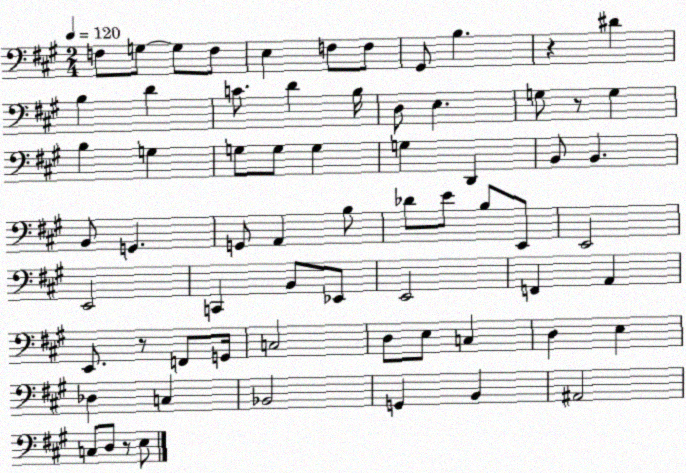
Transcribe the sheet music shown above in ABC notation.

X:1
T:
M:2/4
L:1/8
Q:1/4=120
K:A clef=bass
=F, =G,- =G, =F, | E,2 =F, =F, | G,, B,3 | z2 ^D2 |
B,2 D2 | =C3/2 D2 B,/2 | D, E,3 | =G, z =G,2 |
B,2 =G,2 | =G, =G, =G,2 | =G,2 D,,2 | B,, B,,3 |
B,, =G,,3 | =G,, A,,2 B, | _D E B, E,, | E,,4 |
E,,4 | =C,,2 B,, _E,, | E,,4 | =F,,2 A,,2 |
E,,3/2 z =F,, =G,,/2 | =C,4 | D, E, =C,2 | D,2 E,2 |
_D,2 =C,2 | _B,,4 | =G,,2 B,,2 | ^A,,4 |
=C, D, z E, |]